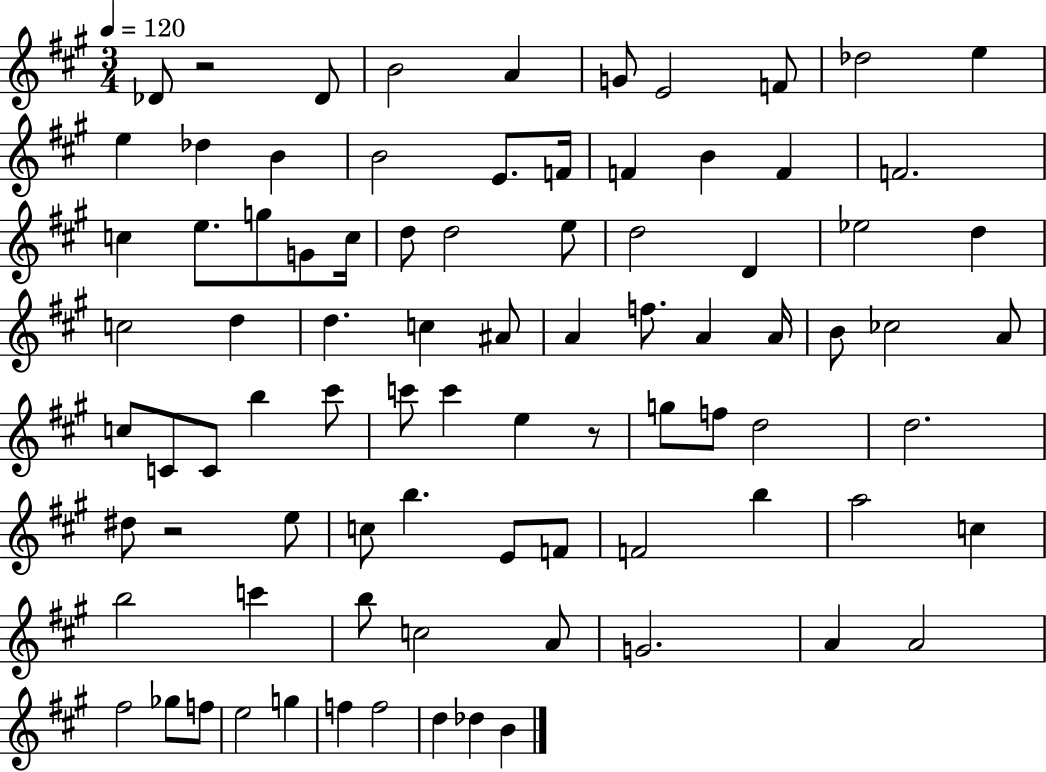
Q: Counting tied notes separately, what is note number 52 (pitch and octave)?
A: G5